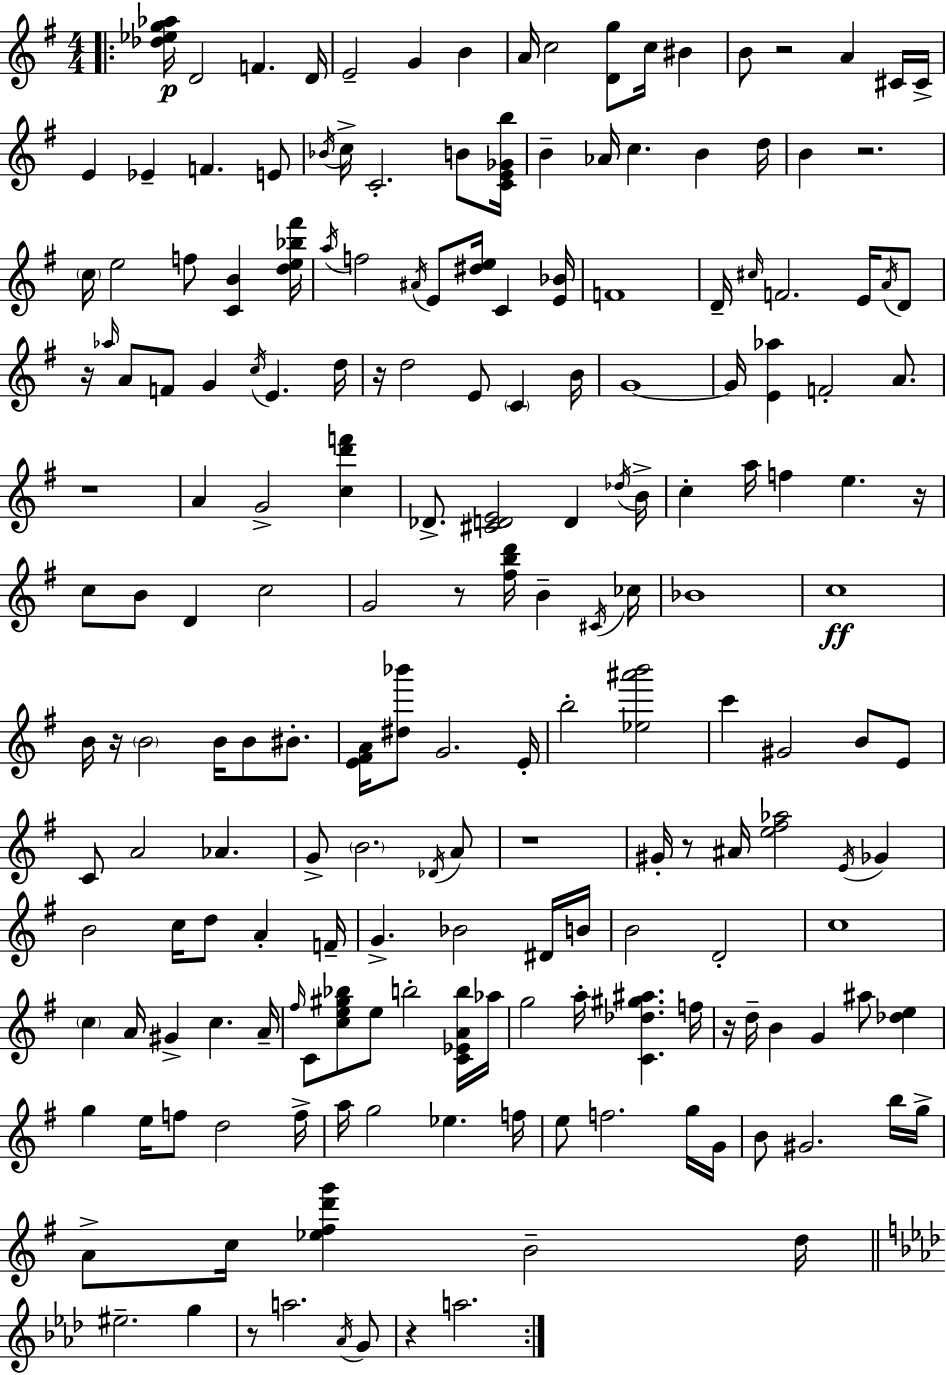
[Db5,Eb5,G5,Ab5]/s D4/h F4/q. D4/s E4/h G4/q B4/q A4/s C5/h [D4,G5]/e C5/s B#4/q B4/e R/h A4/q C#4/s C#4/s E4/q Eb4/q F4/q. E4/e {Bb4/s} C5/s C4/h. B4/e [C4,E4,Gb4,B5]/s B4/q Ab4/s C5/q. B4/q D5/s B4/q R/h. C5/s E5/h F5/e [C4,B4]/q [D5,E5,Bb5,F#6]/s {A5/s} F5/h {A#4/s} E4/e [D#5,E5]/s C4/q [E4,Bb4]/s F4/w D4/s {C#5/s} F4/h. E4/s {A4/s} D4/e R/s {Ab5/s} A4/e F4/e G4/q {C5/s} E4/q. D5/s R/s D5/h E4/e C4/q B4/s G4/w G4/s [E4,Ab5]/q F4/h A4/e. R/w A4/q G4/h [C5,D6,F6]/q Db4/e. [C#4,D4,E4]/h D4/q {Db5/s} B4/s C5/q A5/s F5/q E5/q. R/s C5/e B4/e D4/q C5/h G4/h R/e [F#5,B5,D6]/s B4/q {C#4/s} Cb5/s Bb4/w C5/w B4/s R/s B4/h B4/s B4/e B#4/e. [E4,F#4,A4]/s [D#5,Bb6]/e G4/h. E4/s B5/h [Eb5,A#6,B6]/h C6/q G#4/h B4/e E4/e C4/e A4/h Ab4/q. G4/e B4/h. {Db4/s} A4/e R/w G#4/s R/e A#4/s [E5,F#5,Ab5]/h {E4/s} Gb4/q B4/h C5/s D5/e A4/q F4/s G4/q. Bb4/h D#4/s B4/s B4/h D4/h C5/w C5/q A4/s G#4/q C5/q. A4/s {F#5/s} C4/e [C5,E5,G#5,Bb5]/e E5/e B5/h [C4,Eb4,A4,B5]/s Ab5/s G5/h A5/s [C4,Db5,G#5,A#5]/q. F5/s R/s D5/s B4/q G4/q A#5/e [Db5,E5]/q G5/q E5/s F5/e D5/h F5/s A5/s G5/h Eb5/q. F5/s E5/e F5/h. G5/s G4/s B4/e G#4/h. B5/s G5/s A4/e C5/s [Eb5,F#5,D6,G6]/q B4/h D5/s E#5/h. G5/q R/e A5/h. {Ab4/s} G4/e R/q A5/h.